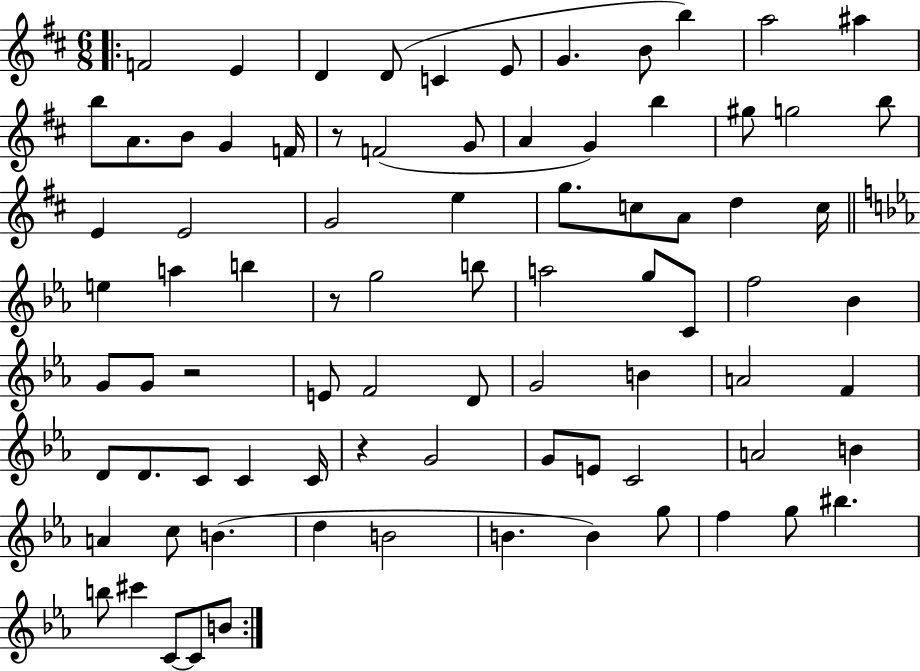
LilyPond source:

{
  \clef treble
  \numericTimeSignature
  \time 6/8
  \key d \major
  \repeat volta 2 { \bar ".|:" f'2 e'4 | d'4 d'8( c'4 e'8 | g'4. b'8 b''4) | a''2 ais''4 | \break b''8 a'8. b'8 g'4 f'16 | r8 f'2( g'8 | a'4 g'4) b''4 | gis''8 g''2 b''8 | \break e'4 e'2 | g'2 e''4 | g''8. c''8 a'8 d''4 c''16 | \bar "||" \break \key c \minor e''4 a''4 b''4 | r8 g''2 b''8 | a''2 g''8 c'8 | f''2 bes'4 | \break g'8 g'8 r2 | e'8 f'2 d'8 | g'2 b'4 | a'2 f'4 | \break d'8 d'8. c'8 c'4 c'16 | r4 g'2 | g'8 e'8 c'2 | a'2 b'4 | \break a'4 c''8 b'4.( | d''4 b'2 | b'4. b'4) g''8 | f''4 g''8 bis''4. | \break b''8 cis'''4 c'8~ c'8 b'8 | }
}